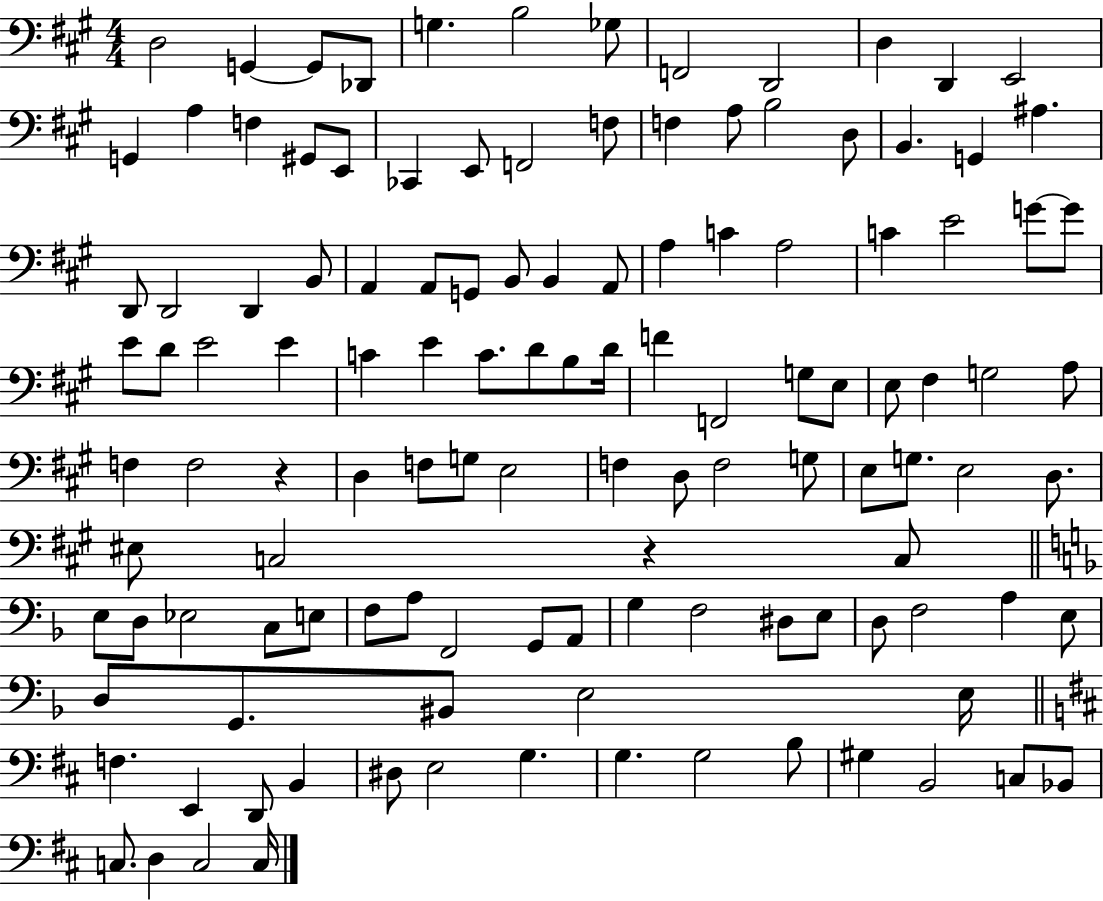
{
  \clef bass
  \numericTimeSignature
  \time 4/4
  \key a \major
  d2 g,4~ g,8 des,8 | g4. b2 ges8 | f,2 d,2 | d4 d,4 e,2 | \break g,4 a4 f4 gis,8 e,8 | ces,4 e,8 f,2 f8 | f4 a8 b2 d8 | b,4. g,4 ais4. | \break d,8 d,2 d,4 b,8 | a,4 a,8 g,8 b,8 b,4 a,8 | a4 c'4 a2 | c'4 e'2 g'8~ g'8 | \break e'8 d'8 e'2 e'4 | c'4 e'4 c'8. d'8 b8 d'16 | f'4 f,2 g8 e8 | e8 fis4 g2 a8 | \break f4 f2 r4 | d4 f8 g8 e2 | f4 d8 f2 g8 | e8 g8. e2 d8. | \break eis8 c2 r4 c8 | \bar "||" \break \key f \major e8 d8 ees2 c8 e8 | f8 a8 f,2 g,8 a,8 | g4 f2 dis8 e8 | d8 f2 a4 e8 | \break d8 g,8. bis,8 e2 e16 | \bar "||" \break \key d \major f4. e,4 d,8 b,4 | dis8 e2 g4. | g4. g2 b8 | gis4 b,2 c8 bes,8 | \break c8. d4 c2 c16 | \bar "|."
}